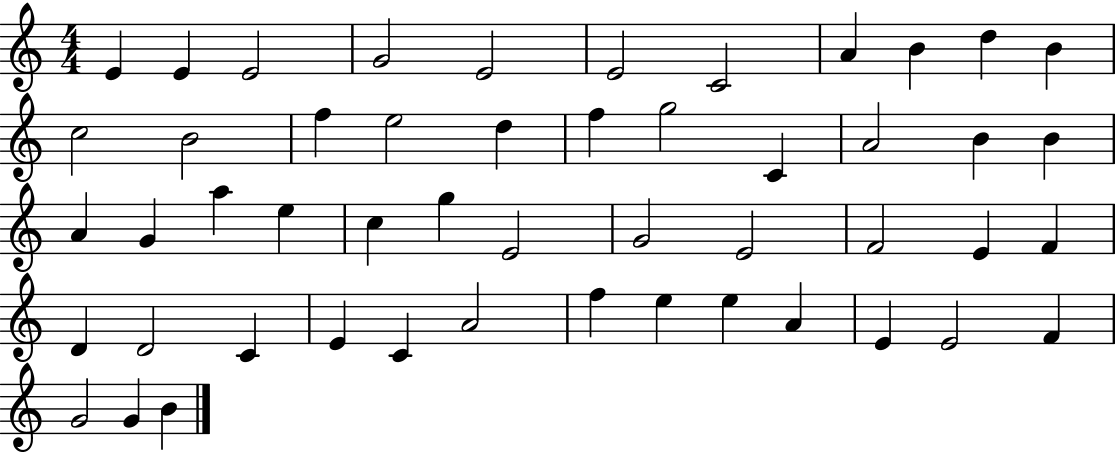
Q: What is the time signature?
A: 4/4